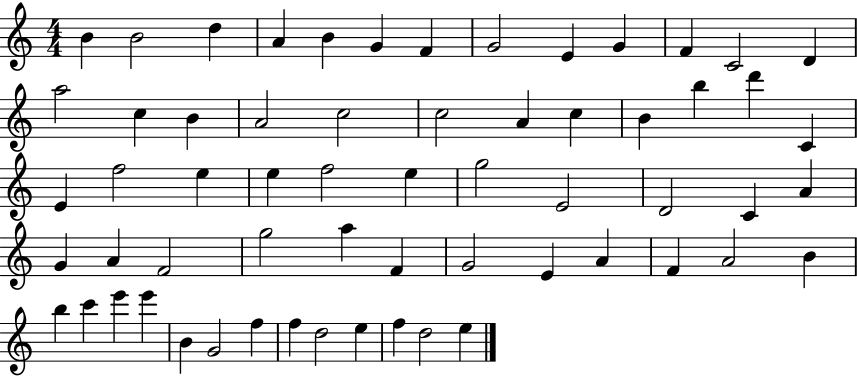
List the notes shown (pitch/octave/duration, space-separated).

B4/q B4/h D5/q A4/q B4/q G4/q F4/q G4/h E4/q G4/q F4/q C4/h D4/q A5/h C5/q B4/q A4/h C5/h C5/h A4/q C5/q B4/q B5/q D6/q C4/q E4/q F5/h E5/q E5/q F5/h E5/q G5/h E4/h D4/h C4/q A4/q G4/q A4/q F4/h G5/h A5/q F4/q G4/h E4/q A4/q F4/q A4/h B4/q B5/q C6/q E6/q E6/q B4/q G4/h F5/q F5/q D5/h E5/q F5/q D5/h E5/q